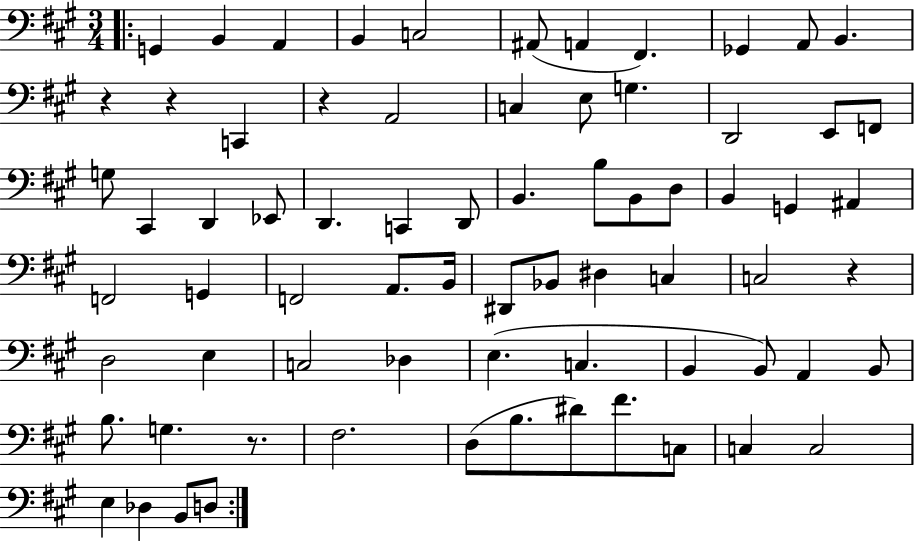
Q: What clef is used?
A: bass